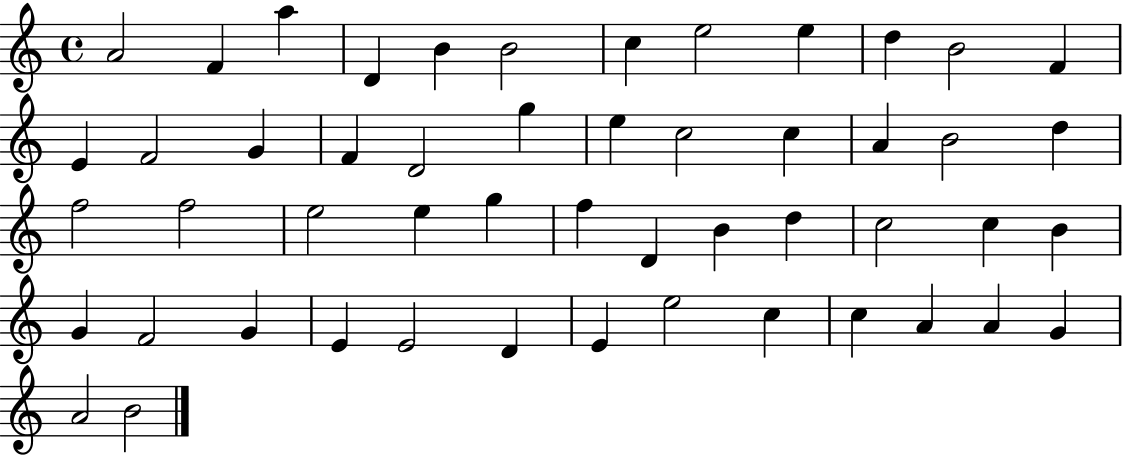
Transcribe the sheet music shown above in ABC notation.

X:1
T:
M:C
L:1/8
K:C
A4 F2 a2 | D2 B2 B4 | c2 e4 e2 | d2 B4 F2 |
E2 F4 G2 | F2 D4 g2 | e2 c4 c2 | A2 B4 d2 |
f4 f4 | e4 e2 g2 | f2 D2 B2 d2 | c4 c2 B2 |
G2 F4 G2 | E2 E4 D2 | E2 e4 c2 | c2 A2 A2 G2 |
A4 B4 |]